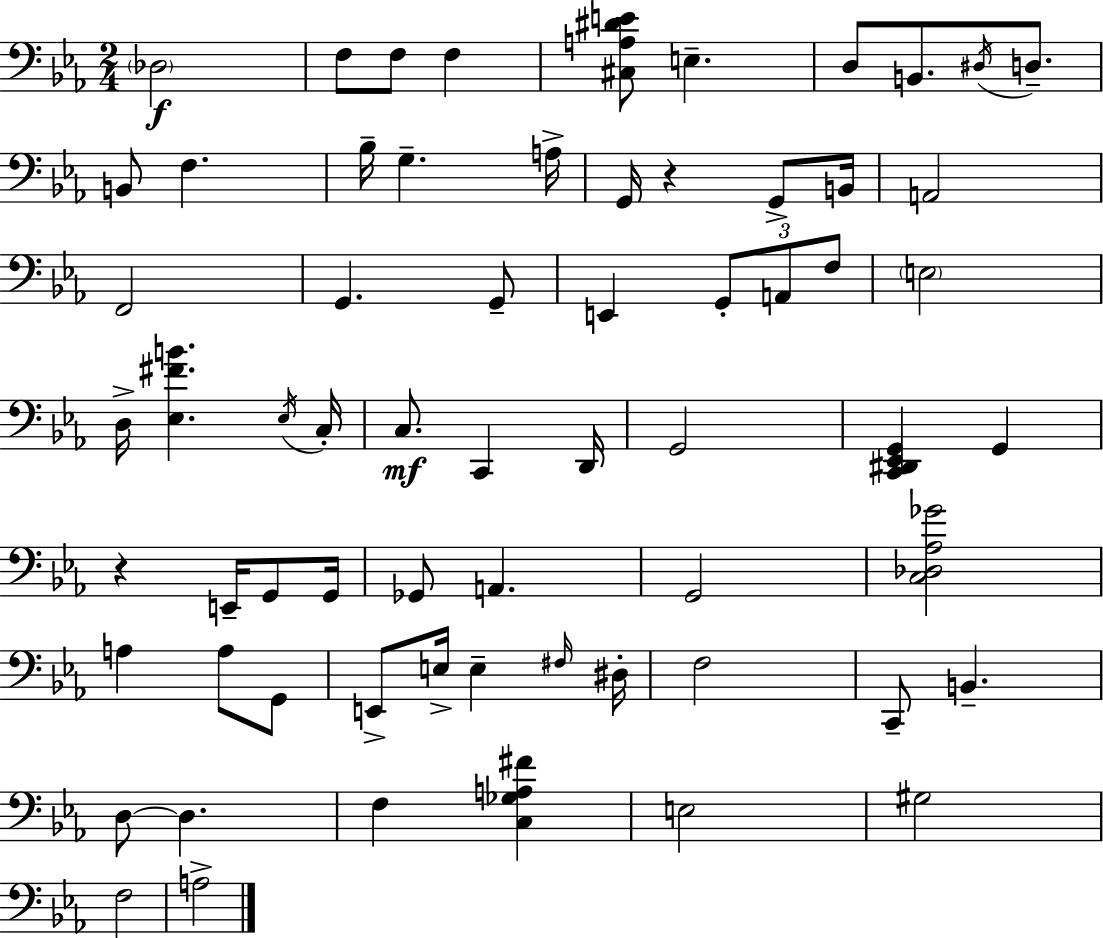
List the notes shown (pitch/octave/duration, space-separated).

Db3/h F3/e F3/e F3/q [C#3,A3,D#4,E4]/e E3/q. D3/e B2/e. {D#3/s} D3/e. B2/e F3/q. Bb3/s G3/q. A3/s G2/s R/q G2/e B2/s A2/h F2/h G2/q. G2/e E2/q 3(G2/e A2/e F3/e) E3/h D3/s [Eb3,F#4,B4]/q. {Eb3/s} C3/s C3/e. C2/q D2/s G2/h [C2,D#2,Eb2,G2]/q G2/q R/q E2/s G2/e G2/s Gb2/e A2/q. G2/h [C3,Db3,Ab3,Gb4]/h A3/q A3/e G2/e E2/e E3/s E3/q {F#3/s} D#3/s F3/h C2/e B2/q. D3/e D3/q. F3/q [C3,Gb3,A3,F#4]/q E3/h G#3/h F3/h A3/h